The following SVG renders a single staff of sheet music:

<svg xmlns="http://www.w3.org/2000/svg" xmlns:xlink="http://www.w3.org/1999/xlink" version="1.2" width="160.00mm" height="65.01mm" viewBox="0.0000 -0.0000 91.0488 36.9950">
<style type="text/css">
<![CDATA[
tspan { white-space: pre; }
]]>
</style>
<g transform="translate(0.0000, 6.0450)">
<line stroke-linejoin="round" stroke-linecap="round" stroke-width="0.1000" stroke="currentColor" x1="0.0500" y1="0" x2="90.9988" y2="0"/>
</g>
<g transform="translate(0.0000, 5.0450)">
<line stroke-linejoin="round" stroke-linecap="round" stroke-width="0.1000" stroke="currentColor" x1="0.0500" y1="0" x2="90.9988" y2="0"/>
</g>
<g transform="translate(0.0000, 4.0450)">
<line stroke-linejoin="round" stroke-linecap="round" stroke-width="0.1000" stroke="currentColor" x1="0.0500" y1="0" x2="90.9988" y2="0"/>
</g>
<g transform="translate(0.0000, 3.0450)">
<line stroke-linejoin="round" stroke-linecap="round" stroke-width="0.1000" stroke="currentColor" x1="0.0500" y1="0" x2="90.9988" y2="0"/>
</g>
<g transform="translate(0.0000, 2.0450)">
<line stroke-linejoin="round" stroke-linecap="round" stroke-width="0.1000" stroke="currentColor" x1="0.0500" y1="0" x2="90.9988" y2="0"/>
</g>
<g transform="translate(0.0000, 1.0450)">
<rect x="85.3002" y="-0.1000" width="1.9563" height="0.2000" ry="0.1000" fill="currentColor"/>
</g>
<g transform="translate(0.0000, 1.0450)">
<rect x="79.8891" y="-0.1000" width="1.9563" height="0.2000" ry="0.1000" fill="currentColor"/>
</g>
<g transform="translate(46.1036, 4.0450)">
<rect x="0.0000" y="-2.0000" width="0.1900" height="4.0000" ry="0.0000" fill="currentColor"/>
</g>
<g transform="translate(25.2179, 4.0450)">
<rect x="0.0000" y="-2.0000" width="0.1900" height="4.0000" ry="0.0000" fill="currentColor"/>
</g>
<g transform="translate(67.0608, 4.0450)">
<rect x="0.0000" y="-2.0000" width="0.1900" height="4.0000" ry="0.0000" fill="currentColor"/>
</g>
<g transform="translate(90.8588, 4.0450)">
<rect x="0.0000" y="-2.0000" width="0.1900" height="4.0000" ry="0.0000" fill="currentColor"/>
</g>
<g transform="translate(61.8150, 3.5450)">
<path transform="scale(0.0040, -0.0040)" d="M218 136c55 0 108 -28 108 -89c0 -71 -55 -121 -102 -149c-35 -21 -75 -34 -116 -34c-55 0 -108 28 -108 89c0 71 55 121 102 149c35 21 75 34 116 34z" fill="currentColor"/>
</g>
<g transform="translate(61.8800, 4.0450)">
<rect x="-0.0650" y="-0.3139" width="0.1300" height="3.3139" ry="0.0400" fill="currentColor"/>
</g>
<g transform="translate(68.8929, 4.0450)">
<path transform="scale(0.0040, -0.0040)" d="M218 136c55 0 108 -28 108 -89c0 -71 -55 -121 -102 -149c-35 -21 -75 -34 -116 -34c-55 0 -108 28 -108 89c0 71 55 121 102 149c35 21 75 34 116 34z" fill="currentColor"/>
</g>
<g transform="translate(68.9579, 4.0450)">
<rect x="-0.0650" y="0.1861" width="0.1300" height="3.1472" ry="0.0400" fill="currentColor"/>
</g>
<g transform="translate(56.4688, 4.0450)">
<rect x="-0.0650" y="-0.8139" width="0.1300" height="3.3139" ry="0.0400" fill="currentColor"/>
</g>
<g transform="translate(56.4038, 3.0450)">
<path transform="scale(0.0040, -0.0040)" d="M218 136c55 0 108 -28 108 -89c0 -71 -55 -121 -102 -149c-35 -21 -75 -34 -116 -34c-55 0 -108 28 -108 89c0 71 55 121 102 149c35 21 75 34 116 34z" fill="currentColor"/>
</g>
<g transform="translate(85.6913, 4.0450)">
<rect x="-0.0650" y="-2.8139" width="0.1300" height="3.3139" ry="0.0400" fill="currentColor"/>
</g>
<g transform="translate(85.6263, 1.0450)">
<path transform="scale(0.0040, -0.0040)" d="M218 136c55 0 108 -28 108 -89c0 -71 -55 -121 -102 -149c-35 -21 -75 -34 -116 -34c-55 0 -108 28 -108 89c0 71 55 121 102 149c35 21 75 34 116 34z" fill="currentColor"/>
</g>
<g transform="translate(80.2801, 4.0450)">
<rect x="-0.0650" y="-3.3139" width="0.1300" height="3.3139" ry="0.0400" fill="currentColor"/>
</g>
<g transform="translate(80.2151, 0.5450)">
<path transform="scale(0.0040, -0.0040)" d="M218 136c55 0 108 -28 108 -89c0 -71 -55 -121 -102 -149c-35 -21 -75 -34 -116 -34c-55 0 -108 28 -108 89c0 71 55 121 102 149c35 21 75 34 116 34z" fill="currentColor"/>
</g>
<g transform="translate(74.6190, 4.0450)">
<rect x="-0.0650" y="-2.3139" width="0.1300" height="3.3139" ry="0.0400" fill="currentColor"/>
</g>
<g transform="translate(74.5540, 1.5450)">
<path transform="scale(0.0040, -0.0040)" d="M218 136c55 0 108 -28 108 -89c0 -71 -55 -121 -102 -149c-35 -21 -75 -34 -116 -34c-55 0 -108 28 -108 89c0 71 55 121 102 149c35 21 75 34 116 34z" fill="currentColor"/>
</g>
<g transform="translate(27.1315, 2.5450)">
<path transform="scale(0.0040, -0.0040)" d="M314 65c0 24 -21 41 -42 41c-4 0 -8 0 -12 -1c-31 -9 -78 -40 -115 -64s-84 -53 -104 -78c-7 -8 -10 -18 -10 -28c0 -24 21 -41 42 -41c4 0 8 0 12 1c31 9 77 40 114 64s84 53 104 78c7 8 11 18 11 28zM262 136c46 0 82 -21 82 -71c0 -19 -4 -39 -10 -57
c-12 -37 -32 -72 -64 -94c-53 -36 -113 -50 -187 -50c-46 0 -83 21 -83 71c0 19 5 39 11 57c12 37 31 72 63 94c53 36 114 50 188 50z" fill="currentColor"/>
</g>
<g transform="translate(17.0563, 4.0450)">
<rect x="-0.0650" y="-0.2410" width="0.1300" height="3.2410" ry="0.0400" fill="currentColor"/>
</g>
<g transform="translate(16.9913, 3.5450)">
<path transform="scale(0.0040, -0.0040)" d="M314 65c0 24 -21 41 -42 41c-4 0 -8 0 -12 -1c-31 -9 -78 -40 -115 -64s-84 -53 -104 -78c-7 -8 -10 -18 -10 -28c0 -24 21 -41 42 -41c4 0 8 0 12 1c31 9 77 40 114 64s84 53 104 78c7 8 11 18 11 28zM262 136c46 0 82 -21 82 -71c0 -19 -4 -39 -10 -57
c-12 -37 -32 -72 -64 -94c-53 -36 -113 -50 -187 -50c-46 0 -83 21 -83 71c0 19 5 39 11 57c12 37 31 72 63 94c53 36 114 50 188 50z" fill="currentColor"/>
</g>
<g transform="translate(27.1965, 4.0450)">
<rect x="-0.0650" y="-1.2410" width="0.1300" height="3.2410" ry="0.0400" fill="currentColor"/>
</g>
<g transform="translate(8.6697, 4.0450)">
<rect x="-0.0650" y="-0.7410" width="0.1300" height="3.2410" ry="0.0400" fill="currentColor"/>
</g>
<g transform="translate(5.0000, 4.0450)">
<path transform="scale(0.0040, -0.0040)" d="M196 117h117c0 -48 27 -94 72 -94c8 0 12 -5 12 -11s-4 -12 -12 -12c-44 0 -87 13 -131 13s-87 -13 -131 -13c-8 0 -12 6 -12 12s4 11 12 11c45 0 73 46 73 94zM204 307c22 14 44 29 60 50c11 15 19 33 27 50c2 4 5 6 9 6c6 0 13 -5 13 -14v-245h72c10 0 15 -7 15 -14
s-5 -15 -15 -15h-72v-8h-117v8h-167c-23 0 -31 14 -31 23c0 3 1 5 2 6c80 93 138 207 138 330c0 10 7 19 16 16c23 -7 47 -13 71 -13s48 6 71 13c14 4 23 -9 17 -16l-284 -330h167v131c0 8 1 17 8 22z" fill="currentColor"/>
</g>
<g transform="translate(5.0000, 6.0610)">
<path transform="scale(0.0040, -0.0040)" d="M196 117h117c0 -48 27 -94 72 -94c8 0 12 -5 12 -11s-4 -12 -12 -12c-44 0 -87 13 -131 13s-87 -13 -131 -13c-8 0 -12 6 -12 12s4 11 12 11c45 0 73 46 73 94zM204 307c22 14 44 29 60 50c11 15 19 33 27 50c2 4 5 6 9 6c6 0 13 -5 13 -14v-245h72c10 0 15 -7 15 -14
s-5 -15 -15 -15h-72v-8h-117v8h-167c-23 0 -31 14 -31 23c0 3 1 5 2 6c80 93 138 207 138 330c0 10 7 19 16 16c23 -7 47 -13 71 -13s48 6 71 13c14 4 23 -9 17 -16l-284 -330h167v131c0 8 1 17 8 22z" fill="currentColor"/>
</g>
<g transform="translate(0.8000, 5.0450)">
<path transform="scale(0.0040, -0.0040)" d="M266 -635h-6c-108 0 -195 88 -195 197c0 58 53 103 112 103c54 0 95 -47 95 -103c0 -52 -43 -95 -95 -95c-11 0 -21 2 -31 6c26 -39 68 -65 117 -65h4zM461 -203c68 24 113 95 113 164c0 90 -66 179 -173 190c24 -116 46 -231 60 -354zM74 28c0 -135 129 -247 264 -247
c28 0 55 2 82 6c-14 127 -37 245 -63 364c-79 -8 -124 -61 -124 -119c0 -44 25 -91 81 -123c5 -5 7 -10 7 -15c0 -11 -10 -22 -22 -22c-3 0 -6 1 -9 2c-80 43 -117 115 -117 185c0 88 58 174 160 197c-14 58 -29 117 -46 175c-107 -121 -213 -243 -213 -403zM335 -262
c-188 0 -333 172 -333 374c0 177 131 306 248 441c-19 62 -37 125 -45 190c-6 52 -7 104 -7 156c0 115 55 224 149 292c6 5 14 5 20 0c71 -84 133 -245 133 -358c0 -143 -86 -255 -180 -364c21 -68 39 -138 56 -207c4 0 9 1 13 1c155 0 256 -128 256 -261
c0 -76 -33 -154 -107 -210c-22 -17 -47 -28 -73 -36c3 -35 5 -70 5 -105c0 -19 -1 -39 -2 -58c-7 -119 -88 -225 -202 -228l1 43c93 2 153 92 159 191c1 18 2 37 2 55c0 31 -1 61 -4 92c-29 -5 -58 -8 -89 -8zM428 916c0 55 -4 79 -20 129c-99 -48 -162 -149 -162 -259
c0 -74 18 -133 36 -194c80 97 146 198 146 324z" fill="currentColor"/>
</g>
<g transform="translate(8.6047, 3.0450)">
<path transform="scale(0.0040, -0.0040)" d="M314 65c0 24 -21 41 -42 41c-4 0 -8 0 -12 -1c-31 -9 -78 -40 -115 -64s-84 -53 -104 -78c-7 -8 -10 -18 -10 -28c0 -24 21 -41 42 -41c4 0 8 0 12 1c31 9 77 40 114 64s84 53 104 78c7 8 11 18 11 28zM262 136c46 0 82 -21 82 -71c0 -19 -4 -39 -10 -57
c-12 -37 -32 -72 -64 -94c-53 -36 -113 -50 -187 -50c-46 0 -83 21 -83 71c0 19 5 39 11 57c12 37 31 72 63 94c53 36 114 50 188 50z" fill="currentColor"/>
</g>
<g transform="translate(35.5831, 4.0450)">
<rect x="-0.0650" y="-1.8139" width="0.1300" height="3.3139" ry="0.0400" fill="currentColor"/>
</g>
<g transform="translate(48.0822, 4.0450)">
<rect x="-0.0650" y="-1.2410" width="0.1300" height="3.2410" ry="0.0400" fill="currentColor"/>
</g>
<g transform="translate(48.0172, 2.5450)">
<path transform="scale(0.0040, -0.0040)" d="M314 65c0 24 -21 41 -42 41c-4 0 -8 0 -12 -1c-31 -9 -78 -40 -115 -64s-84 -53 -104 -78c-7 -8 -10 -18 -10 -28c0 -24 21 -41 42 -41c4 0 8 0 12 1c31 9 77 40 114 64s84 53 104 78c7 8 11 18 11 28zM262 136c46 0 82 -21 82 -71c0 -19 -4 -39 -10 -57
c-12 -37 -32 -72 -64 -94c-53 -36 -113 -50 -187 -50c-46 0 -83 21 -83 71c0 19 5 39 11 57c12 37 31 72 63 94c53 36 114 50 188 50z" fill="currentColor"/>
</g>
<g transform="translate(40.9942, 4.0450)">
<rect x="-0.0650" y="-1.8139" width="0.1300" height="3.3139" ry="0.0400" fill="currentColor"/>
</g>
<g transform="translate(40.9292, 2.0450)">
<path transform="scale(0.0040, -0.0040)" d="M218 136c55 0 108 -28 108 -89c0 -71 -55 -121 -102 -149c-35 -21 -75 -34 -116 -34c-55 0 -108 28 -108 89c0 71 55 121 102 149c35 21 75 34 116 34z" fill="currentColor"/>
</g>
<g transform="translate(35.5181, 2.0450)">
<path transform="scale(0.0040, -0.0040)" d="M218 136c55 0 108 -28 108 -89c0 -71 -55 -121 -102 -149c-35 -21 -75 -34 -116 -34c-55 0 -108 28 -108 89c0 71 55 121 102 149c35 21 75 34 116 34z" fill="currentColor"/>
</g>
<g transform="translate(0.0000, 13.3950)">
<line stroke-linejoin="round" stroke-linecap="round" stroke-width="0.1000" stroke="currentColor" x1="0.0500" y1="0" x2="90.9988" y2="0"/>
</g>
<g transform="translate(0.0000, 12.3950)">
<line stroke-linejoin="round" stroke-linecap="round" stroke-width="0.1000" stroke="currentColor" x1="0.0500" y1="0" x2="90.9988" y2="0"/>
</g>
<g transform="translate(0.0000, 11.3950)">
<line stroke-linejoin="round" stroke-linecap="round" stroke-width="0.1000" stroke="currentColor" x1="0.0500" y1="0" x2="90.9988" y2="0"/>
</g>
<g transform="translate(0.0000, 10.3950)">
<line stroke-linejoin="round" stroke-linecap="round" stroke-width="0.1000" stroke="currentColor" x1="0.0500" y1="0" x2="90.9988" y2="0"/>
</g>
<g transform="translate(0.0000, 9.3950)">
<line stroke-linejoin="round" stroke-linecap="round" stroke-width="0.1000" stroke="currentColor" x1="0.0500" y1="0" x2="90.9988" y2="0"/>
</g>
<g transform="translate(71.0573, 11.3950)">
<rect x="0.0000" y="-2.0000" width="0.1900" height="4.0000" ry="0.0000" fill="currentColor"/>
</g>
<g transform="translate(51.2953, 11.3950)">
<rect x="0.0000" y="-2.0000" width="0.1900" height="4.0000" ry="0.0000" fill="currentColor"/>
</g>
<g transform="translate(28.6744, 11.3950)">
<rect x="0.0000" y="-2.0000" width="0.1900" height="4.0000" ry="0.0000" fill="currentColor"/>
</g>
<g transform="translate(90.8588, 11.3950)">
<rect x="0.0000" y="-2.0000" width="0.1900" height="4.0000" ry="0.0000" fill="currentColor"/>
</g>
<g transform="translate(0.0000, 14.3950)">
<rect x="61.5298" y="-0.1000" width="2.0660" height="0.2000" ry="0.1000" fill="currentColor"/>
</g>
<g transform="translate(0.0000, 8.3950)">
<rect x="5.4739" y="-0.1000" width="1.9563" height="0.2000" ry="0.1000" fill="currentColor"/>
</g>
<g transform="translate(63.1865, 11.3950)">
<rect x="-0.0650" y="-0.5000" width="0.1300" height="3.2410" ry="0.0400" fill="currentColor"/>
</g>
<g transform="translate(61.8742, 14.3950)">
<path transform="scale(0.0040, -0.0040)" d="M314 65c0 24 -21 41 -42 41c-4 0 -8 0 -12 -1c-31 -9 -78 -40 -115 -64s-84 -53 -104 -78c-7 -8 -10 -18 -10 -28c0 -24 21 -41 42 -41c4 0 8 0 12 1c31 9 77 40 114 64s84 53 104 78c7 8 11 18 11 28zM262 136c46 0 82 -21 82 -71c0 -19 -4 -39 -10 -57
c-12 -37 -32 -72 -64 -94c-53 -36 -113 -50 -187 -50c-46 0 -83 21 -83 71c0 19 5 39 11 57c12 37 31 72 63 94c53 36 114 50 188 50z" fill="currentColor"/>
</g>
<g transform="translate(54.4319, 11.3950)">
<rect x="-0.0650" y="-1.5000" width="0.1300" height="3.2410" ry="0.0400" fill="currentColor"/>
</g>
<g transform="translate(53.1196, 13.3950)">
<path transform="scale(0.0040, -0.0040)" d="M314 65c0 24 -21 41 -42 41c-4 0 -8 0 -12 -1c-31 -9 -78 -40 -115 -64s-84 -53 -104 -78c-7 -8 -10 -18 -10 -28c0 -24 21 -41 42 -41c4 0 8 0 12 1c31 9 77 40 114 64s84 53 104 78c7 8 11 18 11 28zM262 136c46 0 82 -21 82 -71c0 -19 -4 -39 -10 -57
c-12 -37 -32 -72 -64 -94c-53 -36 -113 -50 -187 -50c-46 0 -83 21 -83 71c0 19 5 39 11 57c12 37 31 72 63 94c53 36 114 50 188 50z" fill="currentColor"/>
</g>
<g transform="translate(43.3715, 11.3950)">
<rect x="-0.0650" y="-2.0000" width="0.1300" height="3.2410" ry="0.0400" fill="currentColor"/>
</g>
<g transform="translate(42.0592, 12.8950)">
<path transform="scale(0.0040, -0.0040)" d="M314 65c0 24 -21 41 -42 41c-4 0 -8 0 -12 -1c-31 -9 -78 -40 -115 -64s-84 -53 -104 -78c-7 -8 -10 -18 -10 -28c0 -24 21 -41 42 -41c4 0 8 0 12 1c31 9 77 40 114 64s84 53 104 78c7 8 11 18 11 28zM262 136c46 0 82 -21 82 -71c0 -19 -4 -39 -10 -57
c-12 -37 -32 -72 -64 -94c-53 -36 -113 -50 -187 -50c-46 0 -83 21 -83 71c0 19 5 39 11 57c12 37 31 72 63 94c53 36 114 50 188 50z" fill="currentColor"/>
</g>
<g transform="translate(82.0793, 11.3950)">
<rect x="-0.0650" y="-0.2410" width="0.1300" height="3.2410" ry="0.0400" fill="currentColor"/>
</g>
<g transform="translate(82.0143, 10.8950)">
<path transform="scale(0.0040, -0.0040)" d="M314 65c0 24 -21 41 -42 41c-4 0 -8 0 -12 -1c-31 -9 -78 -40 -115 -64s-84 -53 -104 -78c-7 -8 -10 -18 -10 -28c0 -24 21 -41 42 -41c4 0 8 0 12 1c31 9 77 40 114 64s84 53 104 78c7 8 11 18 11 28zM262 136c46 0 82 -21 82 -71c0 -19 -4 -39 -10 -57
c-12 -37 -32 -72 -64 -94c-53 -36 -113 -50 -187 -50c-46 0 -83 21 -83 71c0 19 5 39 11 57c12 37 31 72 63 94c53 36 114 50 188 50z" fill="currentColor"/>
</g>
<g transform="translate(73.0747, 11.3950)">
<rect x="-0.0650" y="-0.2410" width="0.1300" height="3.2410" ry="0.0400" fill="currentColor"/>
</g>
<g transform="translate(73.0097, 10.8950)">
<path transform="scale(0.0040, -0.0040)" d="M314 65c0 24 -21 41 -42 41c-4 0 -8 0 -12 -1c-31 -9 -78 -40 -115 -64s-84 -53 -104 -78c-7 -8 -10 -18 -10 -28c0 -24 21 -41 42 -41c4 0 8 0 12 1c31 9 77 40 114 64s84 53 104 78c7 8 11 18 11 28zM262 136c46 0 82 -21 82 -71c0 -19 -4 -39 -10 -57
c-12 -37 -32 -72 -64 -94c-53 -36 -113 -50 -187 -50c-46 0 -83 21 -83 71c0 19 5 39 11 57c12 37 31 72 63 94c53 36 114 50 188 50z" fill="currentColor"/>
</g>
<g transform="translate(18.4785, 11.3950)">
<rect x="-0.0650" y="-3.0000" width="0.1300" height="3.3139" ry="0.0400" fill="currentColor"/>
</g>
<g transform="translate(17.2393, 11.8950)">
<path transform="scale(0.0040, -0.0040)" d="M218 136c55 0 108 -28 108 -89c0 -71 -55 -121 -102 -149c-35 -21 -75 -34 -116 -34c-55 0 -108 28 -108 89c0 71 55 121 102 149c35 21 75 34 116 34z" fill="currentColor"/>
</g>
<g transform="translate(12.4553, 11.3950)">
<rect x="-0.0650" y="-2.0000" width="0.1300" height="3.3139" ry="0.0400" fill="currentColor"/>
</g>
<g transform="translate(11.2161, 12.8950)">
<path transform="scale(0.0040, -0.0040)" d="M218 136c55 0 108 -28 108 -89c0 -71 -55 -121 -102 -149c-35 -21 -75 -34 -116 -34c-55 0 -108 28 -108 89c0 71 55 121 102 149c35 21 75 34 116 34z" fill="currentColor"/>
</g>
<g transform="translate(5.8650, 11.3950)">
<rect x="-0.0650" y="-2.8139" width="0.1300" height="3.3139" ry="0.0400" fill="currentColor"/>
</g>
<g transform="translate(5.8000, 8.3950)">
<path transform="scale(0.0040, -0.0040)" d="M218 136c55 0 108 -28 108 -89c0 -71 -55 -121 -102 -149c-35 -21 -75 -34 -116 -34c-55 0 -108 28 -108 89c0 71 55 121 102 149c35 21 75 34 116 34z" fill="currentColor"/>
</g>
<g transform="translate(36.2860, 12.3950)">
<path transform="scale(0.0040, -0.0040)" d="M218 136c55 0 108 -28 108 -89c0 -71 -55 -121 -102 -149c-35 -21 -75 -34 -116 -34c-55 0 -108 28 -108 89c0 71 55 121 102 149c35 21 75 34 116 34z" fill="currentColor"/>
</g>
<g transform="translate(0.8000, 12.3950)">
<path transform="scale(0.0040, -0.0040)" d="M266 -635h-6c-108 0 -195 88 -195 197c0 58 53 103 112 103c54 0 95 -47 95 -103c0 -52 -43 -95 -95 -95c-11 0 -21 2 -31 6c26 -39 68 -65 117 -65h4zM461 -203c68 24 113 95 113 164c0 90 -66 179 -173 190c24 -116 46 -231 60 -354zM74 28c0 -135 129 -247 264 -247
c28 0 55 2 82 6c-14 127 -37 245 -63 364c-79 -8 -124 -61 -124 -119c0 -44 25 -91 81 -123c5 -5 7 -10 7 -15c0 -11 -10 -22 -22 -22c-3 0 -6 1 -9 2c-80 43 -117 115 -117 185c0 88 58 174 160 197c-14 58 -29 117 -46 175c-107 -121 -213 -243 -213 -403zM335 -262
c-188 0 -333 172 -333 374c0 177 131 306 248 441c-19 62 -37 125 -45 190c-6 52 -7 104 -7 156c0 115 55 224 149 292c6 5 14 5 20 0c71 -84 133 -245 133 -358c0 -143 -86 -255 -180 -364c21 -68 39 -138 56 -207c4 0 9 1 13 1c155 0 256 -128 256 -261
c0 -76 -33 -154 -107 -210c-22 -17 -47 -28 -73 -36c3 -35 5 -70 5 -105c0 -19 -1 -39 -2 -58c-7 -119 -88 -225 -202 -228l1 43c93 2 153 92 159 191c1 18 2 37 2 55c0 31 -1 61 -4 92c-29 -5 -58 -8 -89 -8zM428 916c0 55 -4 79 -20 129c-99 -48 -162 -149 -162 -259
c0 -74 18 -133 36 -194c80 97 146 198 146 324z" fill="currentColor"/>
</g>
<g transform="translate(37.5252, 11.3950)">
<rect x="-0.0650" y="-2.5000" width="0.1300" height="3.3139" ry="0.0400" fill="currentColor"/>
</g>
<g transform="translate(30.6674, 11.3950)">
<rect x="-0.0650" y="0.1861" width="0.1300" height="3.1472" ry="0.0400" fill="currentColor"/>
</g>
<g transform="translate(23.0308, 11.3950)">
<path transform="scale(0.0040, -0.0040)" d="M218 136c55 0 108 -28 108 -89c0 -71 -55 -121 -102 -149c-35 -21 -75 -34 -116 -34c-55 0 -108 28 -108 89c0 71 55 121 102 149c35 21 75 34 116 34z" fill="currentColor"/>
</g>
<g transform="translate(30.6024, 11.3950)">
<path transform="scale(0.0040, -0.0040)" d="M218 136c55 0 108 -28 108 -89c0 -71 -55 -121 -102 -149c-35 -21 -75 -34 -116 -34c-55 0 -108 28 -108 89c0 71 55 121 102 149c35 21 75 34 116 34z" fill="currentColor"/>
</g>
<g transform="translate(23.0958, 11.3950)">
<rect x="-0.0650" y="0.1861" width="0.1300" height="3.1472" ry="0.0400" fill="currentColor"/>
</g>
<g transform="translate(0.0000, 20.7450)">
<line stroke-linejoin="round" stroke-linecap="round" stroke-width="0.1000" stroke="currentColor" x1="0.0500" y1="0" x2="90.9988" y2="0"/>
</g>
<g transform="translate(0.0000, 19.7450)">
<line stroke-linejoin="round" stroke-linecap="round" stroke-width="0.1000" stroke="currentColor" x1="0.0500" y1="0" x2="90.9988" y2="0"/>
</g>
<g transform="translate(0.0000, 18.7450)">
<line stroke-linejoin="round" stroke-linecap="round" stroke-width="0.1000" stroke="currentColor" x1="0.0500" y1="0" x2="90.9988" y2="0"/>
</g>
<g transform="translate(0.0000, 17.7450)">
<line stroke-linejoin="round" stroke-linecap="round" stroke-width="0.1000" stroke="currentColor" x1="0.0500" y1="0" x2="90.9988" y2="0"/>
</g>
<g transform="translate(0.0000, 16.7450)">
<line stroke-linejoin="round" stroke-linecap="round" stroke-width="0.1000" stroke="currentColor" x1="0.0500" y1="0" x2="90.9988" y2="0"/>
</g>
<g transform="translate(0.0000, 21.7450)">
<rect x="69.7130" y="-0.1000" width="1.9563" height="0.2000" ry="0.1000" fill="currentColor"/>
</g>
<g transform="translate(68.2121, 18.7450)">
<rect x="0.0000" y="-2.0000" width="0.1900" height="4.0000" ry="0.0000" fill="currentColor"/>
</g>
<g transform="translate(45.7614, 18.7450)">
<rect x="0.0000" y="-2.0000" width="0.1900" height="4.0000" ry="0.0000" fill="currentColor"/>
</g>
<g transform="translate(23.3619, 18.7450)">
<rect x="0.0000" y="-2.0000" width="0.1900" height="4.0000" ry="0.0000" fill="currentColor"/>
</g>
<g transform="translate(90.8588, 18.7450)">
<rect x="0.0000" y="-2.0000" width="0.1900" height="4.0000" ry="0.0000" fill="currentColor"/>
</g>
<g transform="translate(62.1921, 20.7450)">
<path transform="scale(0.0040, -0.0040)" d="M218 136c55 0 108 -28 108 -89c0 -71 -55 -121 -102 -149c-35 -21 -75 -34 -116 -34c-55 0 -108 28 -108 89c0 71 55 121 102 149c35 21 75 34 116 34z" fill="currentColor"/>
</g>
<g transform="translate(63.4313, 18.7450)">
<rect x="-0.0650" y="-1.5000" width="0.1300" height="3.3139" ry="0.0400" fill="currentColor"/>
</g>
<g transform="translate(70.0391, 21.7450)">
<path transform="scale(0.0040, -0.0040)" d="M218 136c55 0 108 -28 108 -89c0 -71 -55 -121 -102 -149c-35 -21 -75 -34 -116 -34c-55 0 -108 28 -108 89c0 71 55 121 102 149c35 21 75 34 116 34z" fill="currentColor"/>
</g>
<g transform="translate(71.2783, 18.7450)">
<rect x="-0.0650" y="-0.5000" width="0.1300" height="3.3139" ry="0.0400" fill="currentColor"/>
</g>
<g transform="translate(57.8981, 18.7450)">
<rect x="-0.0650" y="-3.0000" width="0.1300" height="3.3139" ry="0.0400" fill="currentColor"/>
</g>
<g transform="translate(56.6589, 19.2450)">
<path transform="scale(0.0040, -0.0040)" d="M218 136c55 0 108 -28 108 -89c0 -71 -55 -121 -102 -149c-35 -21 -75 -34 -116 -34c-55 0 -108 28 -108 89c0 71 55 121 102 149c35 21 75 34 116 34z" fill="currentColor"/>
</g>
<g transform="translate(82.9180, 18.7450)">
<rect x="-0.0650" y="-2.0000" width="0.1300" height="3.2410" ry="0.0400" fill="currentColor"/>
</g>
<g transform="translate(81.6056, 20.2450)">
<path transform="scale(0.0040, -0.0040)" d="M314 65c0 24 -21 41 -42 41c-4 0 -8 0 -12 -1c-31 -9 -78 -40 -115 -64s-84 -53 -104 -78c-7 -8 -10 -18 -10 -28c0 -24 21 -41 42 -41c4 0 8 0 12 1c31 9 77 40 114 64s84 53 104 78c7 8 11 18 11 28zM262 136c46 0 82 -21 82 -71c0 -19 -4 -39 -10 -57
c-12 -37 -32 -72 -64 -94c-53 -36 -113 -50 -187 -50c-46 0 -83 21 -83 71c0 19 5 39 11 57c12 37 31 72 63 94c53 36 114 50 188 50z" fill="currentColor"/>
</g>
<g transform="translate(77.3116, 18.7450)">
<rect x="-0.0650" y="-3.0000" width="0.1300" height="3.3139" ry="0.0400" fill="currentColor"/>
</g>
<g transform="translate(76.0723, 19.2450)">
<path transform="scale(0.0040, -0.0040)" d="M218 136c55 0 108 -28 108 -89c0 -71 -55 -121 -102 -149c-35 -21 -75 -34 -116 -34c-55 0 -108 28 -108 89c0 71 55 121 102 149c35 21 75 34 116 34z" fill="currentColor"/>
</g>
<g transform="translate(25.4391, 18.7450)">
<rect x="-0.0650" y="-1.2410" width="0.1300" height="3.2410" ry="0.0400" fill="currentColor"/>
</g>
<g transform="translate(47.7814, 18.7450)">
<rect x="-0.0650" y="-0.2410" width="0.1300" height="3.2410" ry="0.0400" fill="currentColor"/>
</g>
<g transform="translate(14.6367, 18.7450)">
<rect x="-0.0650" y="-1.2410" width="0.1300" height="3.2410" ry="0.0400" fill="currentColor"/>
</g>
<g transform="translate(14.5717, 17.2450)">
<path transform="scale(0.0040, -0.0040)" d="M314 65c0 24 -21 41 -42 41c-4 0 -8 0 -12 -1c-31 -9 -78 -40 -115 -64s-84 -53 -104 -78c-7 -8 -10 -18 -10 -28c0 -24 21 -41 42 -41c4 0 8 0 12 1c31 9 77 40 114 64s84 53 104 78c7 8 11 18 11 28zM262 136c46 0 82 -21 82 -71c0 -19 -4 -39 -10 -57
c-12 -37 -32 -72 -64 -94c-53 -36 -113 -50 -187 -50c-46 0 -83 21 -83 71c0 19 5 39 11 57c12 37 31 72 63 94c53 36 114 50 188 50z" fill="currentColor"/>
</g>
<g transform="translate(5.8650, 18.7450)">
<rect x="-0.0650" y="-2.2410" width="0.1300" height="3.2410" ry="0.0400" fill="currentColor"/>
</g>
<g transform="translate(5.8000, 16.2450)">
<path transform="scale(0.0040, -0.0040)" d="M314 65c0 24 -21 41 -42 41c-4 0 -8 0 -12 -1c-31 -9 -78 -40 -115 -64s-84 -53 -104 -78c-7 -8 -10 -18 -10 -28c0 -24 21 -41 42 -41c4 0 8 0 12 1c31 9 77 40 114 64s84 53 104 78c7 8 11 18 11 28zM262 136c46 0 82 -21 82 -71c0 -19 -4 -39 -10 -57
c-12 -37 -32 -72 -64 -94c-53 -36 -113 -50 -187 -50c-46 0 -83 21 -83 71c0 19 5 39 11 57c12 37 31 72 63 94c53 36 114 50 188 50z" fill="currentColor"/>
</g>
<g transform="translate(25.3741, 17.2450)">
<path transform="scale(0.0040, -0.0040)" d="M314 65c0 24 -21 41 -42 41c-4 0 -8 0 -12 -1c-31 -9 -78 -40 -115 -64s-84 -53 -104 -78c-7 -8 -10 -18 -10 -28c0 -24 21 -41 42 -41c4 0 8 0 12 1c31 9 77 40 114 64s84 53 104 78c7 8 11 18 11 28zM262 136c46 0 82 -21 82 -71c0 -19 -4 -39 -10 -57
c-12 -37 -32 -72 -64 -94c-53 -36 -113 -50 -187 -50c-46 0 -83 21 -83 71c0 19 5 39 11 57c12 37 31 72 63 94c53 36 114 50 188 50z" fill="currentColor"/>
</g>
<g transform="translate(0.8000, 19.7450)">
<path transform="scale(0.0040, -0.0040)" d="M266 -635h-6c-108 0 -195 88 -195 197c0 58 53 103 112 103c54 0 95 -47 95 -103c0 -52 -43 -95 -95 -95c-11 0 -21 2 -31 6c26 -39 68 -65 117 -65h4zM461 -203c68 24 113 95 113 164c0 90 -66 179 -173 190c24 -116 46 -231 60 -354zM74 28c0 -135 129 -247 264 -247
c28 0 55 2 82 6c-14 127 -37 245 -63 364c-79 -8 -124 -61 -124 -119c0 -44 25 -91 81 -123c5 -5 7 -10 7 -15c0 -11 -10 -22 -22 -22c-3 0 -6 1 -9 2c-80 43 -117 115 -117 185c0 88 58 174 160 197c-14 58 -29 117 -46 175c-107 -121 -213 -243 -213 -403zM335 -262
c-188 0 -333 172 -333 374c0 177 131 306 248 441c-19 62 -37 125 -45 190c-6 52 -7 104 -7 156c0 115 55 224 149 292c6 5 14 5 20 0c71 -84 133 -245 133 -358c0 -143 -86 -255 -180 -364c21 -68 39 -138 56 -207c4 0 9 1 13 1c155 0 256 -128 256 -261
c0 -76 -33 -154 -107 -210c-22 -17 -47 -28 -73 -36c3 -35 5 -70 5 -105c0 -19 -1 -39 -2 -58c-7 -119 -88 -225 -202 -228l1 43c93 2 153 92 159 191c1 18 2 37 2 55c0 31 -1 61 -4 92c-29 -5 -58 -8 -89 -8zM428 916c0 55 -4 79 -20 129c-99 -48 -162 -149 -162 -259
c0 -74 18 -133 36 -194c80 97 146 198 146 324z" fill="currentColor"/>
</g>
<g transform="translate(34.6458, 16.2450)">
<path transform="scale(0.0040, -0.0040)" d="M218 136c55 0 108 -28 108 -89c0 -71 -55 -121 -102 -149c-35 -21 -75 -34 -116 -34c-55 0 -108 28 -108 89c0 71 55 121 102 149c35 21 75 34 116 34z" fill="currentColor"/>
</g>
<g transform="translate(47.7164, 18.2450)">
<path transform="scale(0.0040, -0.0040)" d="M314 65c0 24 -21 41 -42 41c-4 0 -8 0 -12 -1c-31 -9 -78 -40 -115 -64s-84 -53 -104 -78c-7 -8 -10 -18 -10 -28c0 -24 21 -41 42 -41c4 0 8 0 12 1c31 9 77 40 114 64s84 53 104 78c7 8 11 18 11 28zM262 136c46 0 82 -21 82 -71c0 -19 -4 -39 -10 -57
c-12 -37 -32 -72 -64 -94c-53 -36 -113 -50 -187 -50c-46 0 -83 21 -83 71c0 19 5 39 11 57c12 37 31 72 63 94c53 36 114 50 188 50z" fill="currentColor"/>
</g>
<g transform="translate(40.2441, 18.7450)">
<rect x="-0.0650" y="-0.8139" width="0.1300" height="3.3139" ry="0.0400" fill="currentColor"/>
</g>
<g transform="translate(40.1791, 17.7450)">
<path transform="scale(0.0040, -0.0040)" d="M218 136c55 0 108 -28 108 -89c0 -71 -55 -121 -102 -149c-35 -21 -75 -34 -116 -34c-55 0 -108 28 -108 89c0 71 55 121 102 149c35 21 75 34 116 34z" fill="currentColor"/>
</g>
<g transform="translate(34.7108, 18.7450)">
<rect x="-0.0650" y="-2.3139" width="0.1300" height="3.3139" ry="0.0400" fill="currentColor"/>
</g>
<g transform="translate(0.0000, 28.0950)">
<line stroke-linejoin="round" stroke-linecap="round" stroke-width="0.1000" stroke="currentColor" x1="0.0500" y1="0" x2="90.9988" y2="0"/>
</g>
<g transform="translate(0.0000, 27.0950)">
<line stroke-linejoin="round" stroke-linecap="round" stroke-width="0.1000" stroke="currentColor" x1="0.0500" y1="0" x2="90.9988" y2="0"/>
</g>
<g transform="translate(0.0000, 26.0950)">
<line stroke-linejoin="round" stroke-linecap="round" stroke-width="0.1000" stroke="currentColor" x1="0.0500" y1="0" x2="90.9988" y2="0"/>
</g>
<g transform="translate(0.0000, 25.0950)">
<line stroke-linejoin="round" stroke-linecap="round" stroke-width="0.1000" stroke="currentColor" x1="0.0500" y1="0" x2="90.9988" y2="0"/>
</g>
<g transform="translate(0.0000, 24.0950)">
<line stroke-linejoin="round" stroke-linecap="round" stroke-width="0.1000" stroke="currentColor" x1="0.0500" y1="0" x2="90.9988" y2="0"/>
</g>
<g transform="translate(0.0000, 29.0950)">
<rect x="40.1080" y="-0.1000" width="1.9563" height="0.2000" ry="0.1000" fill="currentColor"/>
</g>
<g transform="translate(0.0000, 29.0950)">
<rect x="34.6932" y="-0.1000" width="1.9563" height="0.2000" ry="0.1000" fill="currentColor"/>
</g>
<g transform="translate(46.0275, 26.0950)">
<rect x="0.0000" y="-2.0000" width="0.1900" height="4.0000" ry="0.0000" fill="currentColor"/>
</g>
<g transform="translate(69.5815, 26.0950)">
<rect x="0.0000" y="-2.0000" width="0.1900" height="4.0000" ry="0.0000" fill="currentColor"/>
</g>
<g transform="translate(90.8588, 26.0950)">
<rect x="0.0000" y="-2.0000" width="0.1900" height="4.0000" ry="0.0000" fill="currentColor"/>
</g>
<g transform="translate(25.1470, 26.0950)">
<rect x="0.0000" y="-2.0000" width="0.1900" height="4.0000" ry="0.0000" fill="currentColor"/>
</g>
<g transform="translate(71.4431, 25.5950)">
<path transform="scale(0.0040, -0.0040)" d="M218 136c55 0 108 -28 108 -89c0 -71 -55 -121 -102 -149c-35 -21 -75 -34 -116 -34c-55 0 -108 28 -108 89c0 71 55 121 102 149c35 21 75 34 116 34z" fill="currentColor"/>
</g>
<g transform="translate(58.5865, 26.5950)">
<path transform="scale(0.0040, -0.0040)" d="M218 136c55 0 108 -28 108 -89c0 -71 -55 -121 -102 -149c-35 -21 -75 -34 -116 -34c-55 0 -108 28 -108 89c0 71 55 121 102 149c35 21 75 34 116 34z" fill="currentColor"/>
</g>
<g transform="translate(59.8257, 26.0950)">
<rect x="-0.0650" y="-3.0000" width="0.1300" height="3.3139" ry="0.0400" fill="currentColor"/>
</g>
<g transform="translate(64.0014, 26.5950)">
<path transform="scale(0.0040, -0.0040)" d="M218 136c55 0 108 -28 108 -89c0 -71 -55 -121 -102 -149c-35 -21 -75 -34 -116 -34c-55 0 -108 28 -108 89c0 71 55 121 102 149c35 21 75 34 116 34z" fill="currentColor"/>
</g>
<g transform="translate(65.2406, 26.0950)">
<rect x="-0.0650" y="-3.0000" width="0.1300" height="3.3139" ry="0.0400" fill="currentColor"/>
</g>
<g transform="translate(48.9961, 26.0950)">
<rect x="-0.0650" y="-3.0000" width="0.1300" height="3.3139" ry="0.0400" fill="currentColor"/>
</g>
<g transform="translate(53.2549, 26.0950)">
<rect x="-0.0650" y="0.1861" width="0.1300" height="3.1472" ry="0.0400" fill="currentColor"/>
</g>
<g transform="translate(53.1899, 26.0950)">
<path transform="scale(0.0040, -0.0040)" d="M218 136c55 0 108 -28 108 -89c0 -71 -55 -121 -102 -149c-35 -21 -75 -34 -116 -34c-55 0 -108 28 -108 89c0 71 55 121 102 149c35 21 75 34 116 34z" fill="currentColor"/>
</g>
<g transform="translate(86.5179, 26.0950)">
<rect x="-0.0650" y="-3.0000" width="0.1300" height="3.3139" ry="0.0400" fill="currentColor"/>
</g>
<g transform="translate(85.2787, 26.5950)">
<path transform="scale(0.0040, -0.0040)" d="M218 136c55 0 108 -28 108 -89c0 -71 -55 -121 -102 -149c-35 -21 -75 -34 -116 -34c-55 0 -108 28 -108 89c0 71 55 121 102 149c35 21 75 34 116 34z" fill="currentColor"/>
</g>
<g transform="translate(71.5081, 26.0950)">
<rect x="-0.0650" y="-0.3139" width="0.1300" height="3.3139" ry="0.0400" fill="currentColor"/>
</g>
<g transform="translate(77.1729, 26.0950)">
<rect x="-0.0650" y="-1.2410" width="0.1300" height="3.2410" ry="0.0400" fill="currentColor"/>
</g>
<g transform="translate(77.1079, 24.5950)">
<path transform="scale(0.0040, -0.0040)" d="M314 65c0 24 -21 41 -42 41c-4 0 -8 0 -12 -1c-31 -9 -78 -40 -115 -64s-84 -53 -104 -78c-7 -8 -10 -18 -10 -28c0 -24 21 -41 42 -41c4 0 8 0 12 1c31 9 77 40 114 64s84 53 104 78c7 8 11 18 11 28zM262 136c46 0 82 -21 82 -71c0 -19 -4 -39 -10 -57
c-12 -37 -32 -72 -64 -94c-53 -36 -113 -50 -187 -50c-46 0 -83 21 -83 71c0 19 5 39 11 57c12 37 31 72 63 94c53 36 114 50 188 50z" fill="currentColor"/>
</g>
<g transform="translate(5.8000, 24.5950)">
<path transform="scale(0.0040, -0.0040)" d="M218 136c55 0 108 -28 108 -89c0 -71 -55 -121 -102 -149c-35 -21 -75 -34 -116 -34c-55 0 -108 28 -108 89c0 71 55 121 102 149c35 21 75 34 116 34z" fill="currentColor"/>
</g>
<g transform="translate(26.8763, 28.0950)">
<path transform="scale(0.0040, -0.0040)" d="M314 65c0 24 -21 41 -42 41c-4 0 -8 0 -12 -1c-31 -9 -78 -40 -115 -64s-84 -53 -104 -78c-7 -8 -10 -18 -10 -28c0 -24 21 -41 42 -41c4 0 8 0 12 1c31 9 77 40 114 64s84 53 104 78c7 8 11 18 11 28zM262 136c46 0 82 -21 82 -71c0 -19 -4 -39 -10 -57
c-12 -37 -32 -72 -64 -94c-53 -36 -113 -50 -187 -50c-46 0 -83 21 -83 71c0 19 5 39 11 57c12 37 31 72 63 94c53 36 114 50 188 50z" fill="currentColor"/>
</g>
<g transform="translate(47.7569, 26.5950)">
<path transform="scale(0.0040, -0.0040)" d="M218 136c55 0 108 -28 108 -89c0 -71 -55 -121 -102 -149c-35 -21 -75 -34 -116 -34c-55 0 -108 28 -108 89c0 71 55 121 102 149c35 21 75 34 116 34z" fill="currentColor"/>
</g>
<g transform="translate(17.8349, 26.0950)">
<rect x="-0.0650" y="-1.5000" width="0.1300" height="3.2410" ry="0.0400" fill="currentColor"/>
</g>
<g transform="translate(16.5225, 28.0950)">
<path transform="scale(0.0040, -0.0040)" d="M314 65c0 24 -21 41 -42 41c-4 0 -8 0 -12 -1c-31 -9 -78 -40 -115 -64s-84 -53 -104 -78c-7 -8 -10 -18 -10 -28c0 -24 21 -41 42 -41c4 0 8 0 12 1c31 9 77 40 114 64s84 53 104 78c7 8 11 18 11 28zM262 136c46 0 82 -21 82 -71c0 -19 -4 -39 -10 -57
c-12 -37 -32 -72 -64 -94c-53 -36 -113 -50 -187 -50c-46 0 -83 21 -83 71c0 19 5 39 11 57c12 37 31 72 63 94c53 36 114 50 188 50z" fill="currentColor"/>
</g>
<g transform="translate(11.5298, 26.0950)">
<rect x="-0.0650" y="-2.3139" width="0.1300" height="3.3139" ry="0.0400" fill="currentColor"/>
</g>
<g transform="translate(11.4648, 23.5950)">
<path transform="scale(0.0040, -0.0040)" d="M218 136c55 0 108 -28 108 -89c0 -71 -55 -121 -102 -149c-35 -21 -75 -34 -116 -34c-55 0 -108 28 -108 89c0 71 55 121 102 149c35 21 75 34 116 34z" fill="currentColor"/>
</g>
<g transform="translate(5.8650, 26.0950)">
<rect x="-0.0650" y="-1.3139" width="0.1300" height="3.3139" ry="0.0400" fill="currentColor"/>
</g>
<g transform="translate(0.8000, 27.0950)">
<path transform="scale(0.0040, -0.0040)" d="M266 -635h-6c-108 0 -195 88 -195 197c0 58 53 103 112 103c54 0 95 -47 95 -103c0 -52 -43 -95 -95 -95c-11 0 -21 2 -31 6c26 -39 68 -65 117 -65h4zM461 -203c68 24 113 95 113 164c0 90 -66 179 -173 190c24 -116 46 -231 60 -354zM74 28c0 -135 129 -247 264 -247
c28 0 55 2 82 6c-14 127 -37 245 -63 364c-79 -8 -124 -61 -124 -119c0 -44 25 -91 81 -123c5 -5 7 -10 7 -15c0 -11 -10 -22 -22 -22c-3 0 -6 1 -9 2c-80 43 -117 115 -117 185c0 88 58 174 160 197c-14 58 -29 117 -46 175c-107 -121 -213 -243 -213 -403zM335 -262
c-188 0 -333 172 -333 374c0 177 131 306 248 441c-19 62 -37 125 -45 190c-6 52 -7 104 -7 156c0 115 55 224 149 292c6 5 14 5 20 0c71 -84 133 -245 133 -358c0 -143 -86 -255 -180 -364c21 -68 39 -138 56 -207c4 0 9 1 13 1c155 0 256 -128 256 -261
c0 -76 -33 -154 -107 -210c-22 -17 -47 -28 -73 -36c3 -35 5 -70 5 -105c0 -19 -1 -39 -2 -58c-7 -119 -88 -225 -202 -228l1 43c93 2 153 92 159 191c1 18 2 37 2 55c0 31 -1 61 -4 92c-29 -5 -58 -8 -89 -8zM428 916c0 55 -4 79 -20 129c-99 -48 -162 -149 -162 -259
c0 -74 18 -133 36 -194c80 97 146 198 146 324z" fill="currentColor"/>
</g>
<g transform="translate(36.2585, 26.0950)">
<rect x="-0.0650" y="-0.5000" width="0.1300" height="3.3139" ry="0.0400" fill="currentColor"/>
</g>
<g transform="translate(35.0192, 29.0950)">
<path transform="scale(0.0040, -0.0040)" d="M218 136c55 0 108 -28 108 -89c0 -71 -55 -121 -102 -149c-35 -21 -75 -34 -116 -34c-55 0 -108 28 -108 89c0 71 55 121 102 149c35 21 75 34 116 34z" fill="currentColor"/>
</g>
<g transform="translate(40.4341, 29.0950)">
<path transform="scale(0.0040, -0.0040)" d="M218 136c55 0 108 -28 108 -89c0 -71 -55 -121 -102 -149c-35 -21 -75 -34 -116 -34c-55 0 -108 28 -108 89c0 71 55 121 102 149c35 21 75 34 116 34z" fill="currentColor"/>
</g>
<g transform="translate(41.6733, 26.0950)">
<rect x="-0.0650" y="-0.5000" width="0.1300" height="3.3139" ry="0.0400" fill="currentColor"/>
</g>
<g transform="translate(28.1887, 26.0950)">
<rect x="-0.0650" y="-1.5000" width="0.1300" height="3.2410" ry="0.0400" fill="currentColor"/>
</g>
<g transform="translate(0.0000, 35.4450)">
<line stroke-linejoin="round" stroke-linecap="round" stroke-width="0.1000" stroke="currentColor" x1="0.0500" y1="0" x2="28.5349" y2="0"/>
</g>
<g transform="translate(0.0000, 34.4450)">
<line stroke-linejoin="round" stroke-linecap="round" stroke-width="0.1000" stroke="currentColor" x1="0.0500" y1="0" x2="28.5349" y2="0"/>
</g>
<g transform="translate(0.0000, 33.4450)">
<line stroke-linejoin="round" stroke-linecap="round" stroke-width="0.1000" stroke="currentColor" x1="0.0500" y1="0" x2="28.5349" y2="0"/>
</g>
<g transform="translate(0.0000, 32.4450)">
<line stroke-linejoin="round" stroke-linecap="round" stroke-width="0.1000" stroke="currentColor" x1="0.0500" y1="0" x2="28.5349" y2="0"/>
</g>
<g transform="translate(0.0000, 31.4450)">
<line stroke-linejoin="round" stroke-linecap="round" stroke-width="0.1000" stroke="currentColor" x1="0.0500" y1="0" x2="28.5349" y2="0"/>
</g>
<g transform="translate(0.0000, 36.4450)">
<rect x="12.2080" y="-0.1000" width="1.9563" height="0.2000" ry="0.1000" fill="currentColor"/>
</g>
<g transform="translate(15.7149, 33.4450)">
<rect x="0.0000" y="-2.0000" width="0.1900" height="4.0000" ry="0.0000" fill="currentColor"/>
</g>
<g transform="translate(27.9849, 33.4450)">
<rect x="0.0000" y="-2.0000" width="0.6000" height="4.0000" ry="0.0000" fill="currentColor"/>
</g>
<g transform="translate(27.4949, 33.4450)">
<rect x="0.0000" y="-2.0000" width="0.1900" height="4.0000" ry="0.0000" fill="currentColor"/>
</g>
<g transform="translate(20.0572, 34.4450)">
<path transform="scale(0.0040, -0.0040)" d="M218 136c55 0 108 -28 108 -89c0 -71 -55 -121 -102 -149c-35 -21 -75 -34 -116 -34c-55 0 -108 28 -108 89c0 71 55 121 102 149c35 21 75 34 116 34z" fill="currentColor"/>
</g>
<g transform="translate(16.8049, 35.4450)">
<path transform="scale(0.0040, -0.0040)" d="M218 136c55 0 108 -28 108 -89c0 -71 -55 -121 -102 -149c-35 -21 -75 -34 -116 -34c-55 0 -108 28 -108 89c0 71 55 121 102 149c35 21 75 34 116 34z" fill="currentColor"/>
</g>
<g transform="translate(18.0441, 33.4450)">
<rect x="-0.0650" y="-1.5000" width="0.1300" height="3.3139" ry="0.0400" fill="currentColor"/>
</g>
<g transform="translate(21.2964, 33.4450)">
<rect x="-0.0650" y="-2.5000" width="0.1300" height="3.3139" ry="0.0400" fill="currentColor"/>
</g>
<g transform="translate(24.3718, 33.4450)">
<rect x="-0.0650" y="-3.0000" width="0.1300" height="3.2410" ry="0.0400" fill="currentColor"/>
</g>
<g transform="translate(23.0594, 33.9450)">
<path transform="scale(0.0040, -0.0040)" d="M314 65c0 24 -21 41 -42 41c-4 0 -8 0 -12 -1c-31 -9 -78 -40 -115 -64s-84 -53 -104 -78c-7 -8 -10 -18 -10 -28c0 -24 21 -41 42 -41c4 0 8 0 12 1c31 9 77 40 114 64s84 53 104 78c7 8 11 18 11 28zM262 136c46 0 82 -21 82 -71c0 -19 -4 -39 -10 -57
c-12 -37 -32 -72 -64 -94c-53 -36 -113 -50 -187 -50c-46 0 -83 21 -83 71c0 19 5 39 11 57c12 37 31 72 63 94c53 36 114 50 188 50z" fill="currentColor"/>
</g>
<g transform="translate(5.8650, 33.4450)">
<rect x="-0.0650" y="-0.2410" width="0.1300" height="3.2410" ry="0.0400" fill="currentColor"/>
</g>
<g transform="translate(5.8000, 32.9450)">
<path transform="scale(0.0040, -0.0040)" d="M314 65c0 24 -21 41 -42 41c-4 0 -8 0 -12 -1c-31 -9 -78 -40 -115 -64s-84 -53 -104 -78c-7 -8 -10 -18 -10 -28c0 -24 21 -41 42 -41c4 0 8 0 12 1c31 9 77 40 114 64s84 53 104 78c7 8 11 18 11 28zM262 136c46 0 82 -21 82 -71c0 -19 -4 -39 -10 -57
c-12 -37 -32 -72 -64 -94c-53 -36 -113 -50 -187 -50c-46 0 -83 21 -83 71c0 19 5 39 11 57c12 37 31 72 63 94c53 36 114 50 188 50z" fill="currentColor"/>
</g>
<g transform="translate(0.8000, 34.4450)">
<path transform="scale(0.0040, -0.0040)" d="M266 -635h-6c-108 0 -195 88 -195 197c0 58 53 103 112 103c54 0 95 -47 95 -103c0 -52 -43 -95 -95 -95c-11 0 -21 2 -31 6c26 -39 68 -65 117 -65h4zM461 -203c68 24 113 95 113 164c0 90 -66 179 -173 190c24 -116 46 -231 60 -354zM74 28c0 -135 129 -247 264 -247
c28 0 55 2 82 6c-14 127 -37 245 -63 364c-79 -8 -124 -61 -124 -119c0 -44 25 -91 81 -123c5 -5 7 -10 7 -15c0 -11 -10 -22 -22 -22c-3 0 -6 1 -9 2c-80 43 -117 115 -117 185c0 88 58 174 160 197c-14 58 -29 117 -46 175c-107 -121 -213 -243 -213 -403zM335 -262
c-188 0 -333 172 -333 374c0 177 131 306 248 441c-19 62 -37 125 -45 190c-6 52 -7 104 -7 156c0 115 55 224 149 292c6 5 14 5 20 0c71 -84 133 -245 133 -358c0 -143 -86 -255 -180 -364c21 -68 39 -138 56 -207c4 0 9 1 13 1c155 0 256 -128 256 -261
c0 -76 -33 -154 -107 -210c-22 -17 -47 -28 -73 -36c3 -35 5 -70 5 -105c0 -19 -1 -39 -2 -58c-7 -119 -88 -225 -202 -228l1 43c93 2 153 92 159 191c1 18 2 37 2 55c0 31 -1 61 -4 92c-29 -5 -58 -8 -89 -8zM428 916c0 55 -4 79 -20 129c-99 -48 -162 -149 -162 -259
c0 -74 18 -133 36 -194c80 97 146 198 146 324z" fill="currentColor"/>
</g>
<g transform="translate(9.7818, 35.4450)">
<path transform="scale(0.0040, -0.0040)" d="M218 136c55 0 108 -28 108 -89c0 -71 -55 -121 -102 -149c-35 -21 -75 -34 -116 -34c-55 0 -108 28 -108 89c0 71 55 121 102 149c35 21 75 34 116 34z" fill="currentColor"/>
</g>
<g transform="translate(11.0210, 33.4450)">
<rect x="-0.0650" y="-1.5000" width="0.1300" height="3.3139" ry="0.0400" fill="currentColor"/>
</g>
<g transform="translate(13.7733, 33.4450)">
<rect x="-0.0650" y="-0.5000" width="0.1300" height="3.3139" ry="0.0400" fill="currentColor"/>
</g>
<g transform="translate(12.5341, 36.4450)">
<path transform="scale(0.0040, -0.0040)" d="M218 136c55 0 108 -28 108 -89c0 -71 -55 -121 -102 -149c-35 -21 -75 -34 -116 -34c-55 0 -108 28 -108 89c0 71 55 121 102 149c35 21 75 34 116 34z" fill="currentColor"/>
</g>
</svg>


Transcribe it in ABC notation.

X:1
T:
M:4/4
L:1/8
K:C
d4 c4 | e4 f2 f2 | e4 d2 c2 | B2 g2 b2 a2 |
a2 F2 A2 B2 | B2 G2 F4 | E4 C4 | c4 c4 |
g4 e4 | e4 g2 d2 | c4 A2 E2 | C2 A2 F4 |
e2 g2 E4 | E4 C2 C2 | A2 B2 A2 A2 | c2 e4 A2 |
c4 E2 C2 | E2 G2 A4 |]